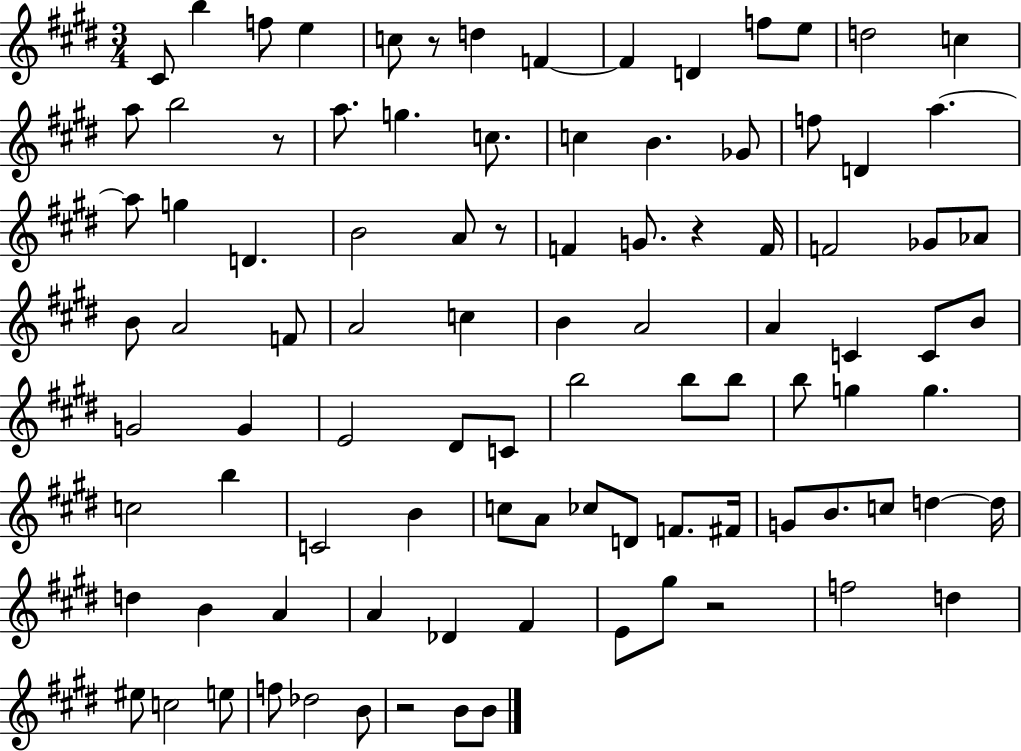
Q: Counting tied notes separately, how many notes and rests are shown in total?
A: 96